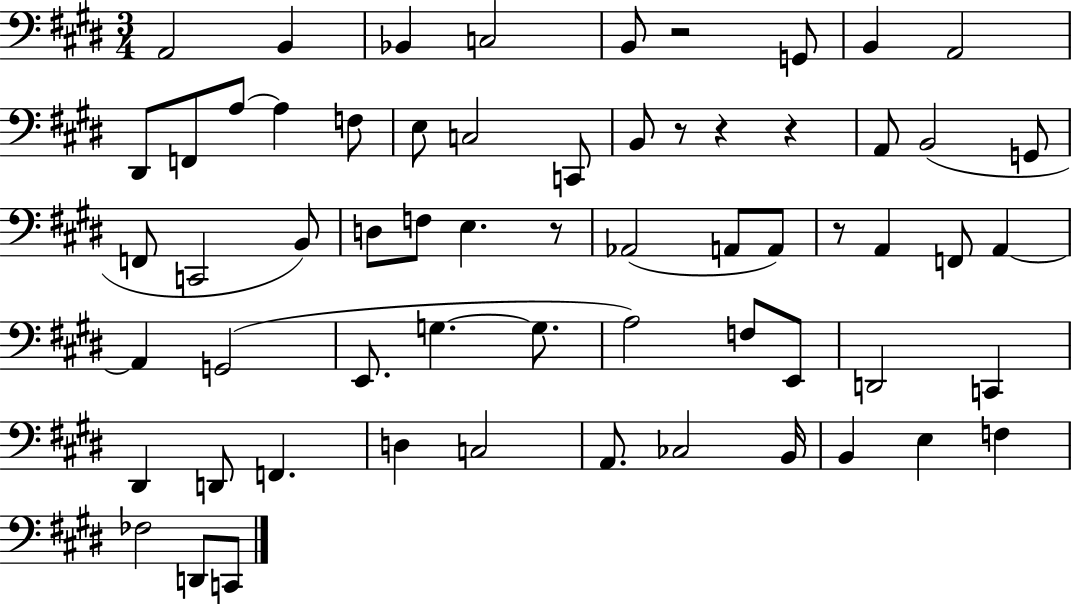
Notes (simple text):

A2/h B2/q Bb2/q C3/h B2/e R/h G2/e B2/q A2/h D#2/e F2/e A3/e A3/q F3/e E3/e C3/h C2/e B2/e R/e R/q R/q A2/e B2/h G2/e F2/e C2/h B2/e D3/e F3/e E3/q. R/e Ab2/h A2/e A2/e R/e A2/q F2/e A2/q A2/q G2/h E2/e. G3/q. G3/e. A3/h F3/e E2/e D2/h C2/q D#2/q D2/e F2/q. D3/q C3/h A2/e. Cb3/h B2/s B2/q E3/q F3/q Fb3/h D2/e C2/e